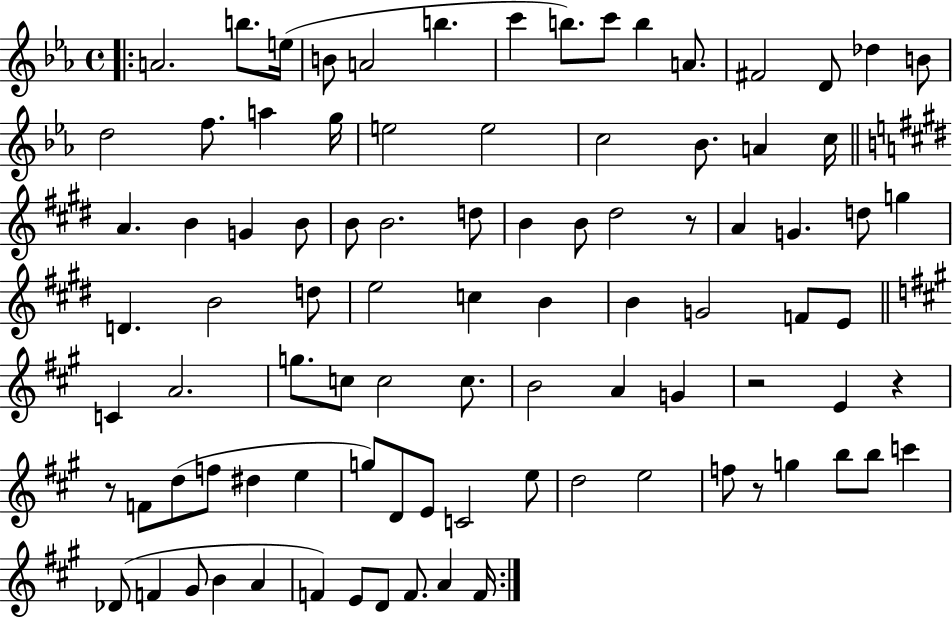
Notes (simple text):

A4/h. B5/e. E5/s B4/e A4/h B5/q. C6/q B5/e. C6/e B5/q A4/e. F#4/h D4/e Db5/q B4/e D5/h F5/e. A5/q G5/s E5/h E5/h C5/h Bb4/e. A4/q C5/s A4/q. B4/q G4/q B4/e B4/e B4/h. D5/e B4/q B4/e D#5/h R/e A4/q G4/q. D5/e G5/q D4/q. B4/h D5/e E5/h C5/q B4/q B4/q G4/h F4/e E4/e C4/q A4/h. G5/e. C5/e C5/h C5/e. B4/h A4/q G4/q R/h E4/q R/q R/e F4/e D5/e F5/e D#5/q E5/q G5/e D4/e E4/e C4/h E5/e D5/h E5/h F5/e R/e G5/q B5/e B5/e C6/q Db4/e F4/q G#4/e B4/q A4/q F4/q E4/e D4/e F4/e. A4/q F4/s